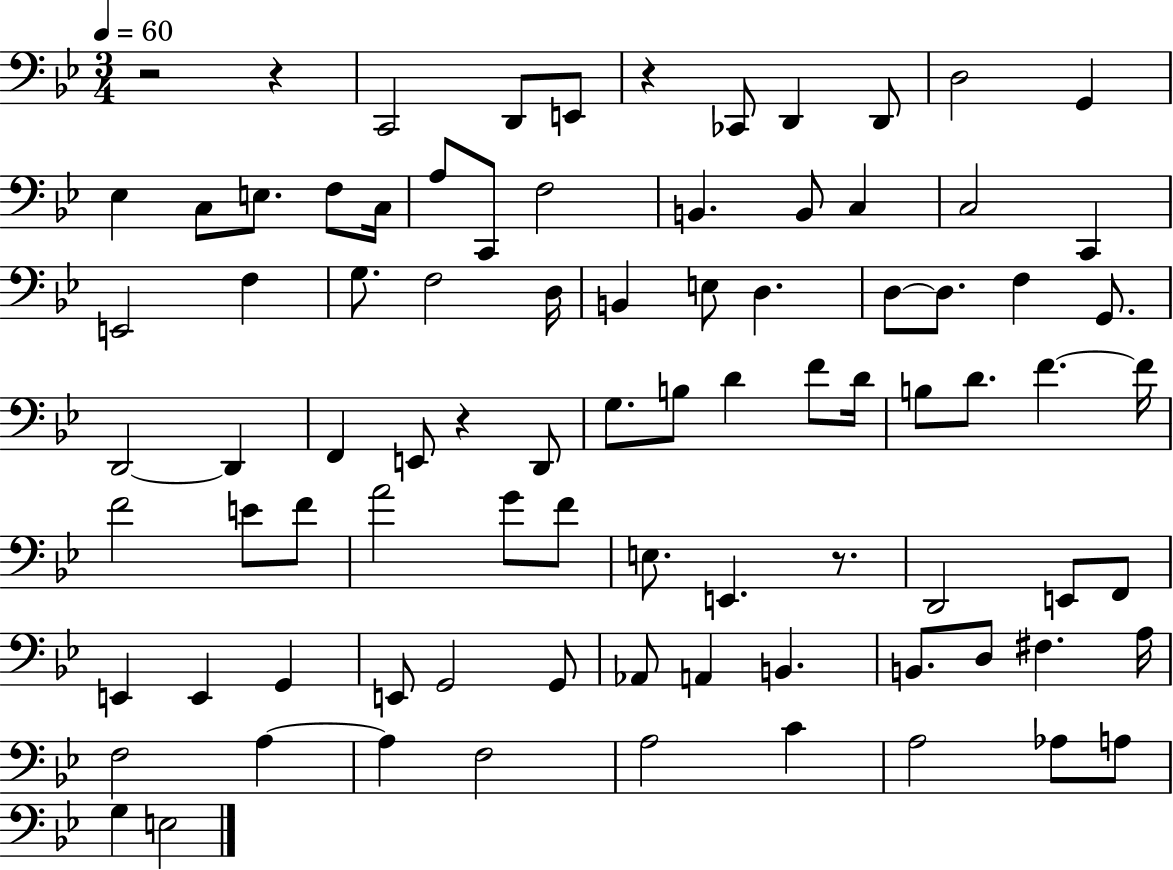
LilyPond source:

{
  \clef bass
  \numericTimeSignature
  \time 3/4
  \key bes \major
  \tempo 4 = 60
  r2 r4 | c,2 d,8 e,8 | r4 ces,8 d,4 d,8 | d2 g,4 | \break ees4 c8 e8. f8 c16 | a8 c,8 f2 | b,4. b,8 c4 | c2 c,4 | \break e,2 f4 | g8. f2 d16 | b,4 e8 d4. | d8~ d8. f4 g,8. | \break d,2~ d,4 | f,4 e,8 r4 d,8 | g8. b8 d'4 f'8 d'16 | b8 d'8. f'4.~ f'16 | \break f'2 e'8 f'8 | a'2 g'8 f'8 | e8. e,4. r8. | d,2 e,8 f,8 | \break e,4 e,4 g,4 | e,8 g,2 g,8 | aes,8 a,4 b,4. | b,8. d8 fis4. a16 | \break f2 a4~ | a4 f2 | a2 c'4 | a2 aes8 a8 | \break g4 e2 | \bar "|."
}